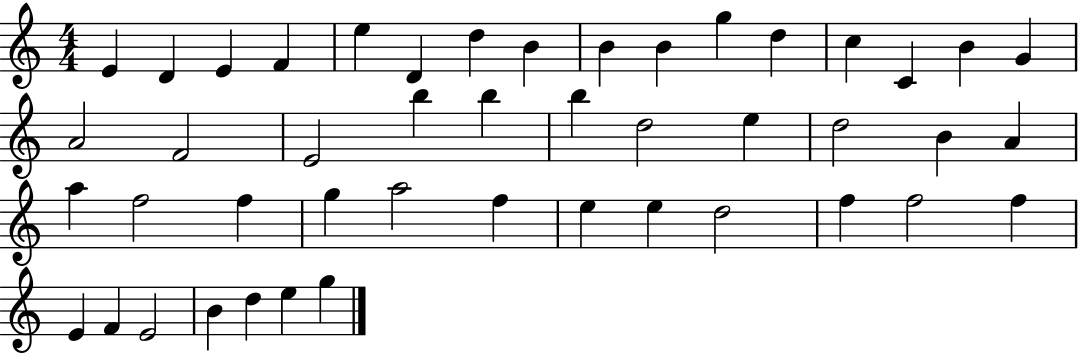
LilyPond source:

{
  \clef treble
  \numericTimeSignature
  \time 4/4
  \key c \major
  e'4 d'4 e'4 f'4 | e''4 d'4 d''4 b'4 | b'4 b'4 g''4 d''4 | c''4 c'4 b'4 g'4 | \break a'2 f'2 | e'2 b''4 b''4 | b''4 d''2 e''4 | d''2 b'4 a'4 | \break a''4 f''2 f''4 | g''4 a''2 f''4 | e''4 e''4 d''2 | f''4 f''2 f''4 | \break e'4 f'4 e'2 | b'4 d''4 e''4 g''4 | \bar "|."
}